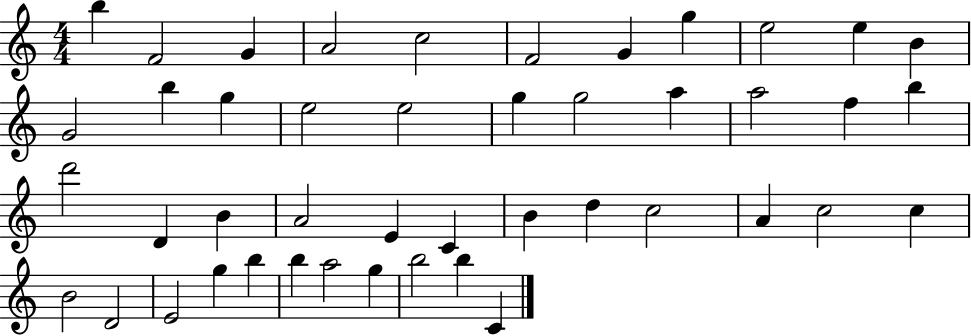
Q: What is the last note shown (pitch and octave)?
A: C4